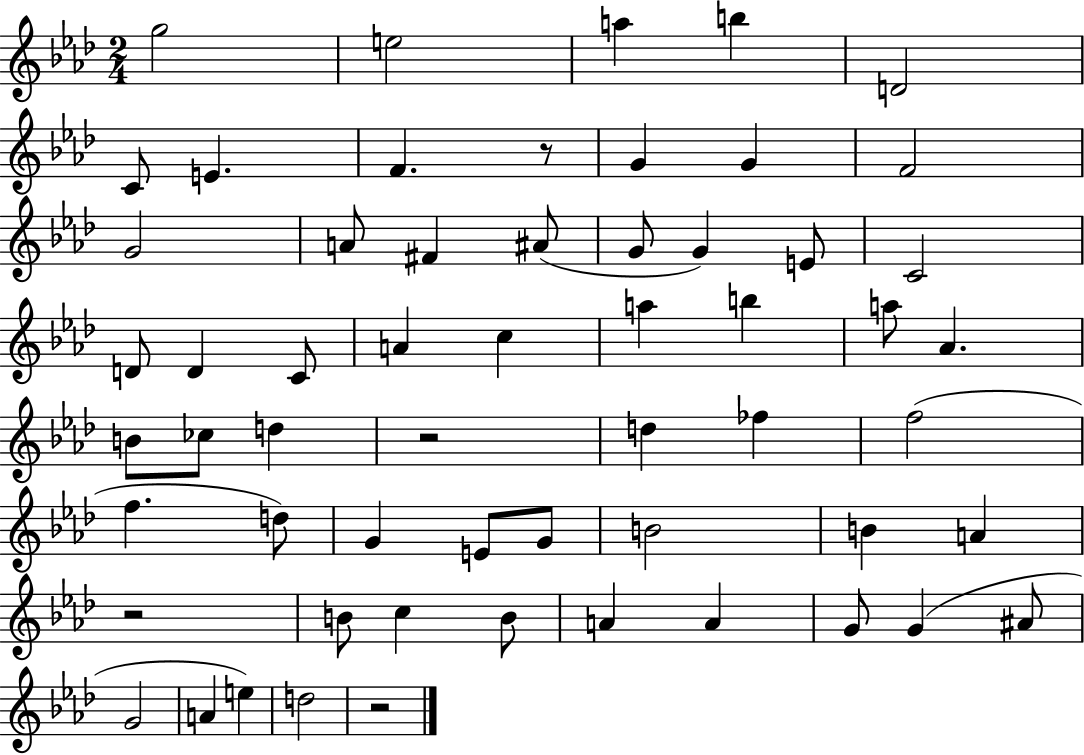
G5/h E5/h A5/q B5/q D4/h C4/e E4/q. F4/q. R/e G4/q G4/q F4/h G4/h A4/e F#4/q A#4/e G4/e G4/q E4/e C4/h D4/e D4/q C4/e A4/q C5/q A5/q B5/q A5/e Ab4/q. B4/e Cb5/e D5/q R/h D5/q Fb5/q F5/h F5/q. D5/e G4/q E4/e G4/e B4/h B4/q A4/q R/h B4/e C5/q B4/e A4/q A4/q G4/e G4/q A#4/e G4/h A4/q E5/q D5/h R/h